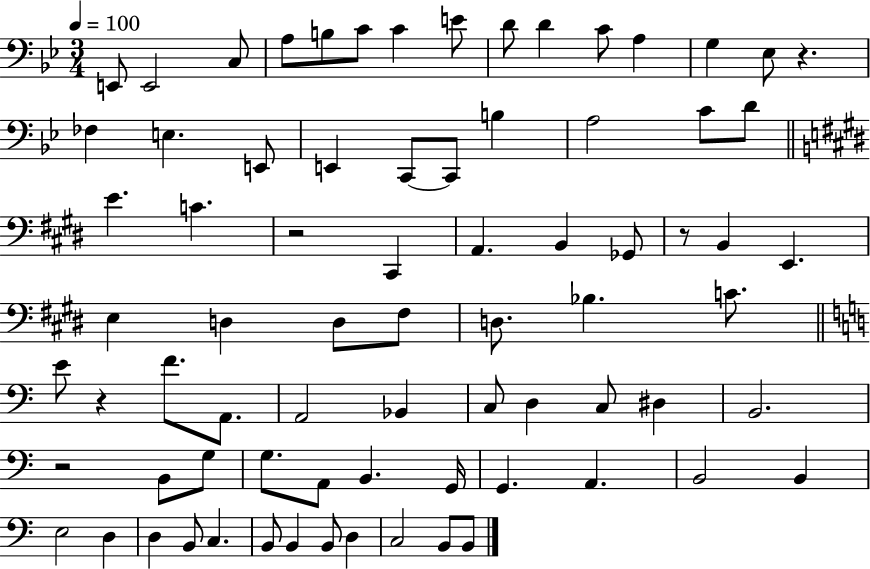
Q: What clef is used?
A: bass